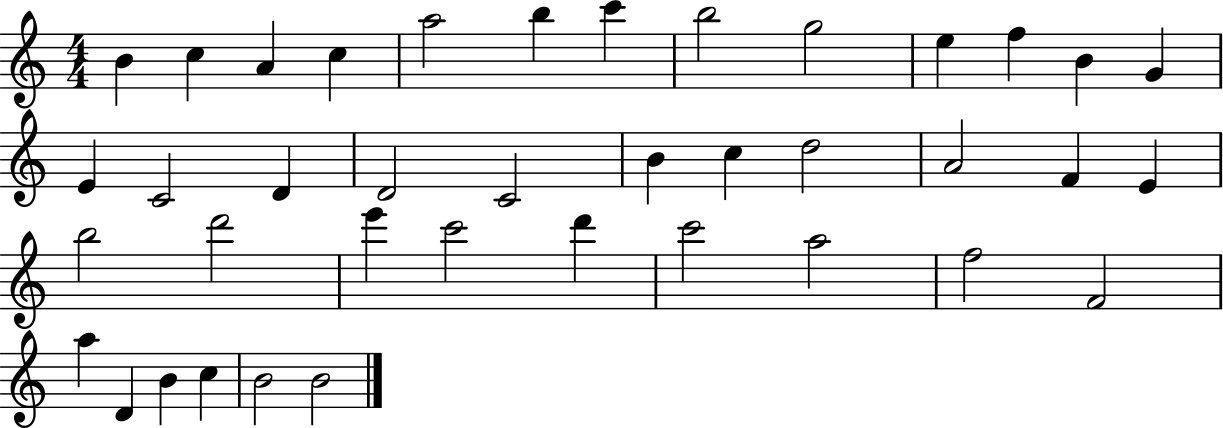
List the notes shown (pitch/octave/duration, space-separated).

B4/q C5/q A4/q C5/q A5/h B5/q C6/q B5/h G5/h E5/q F5/q B4/q G4/q E4/q C4/h D4/q D4/h C4/h B4/q C5/q D5/h A4/h F4/q E4/q B5/h D6/h E6/q C6/h D6/q C6/h A5/h F5/h F4/h A5/q D4/q B4/q C5/q B4/h B4/h